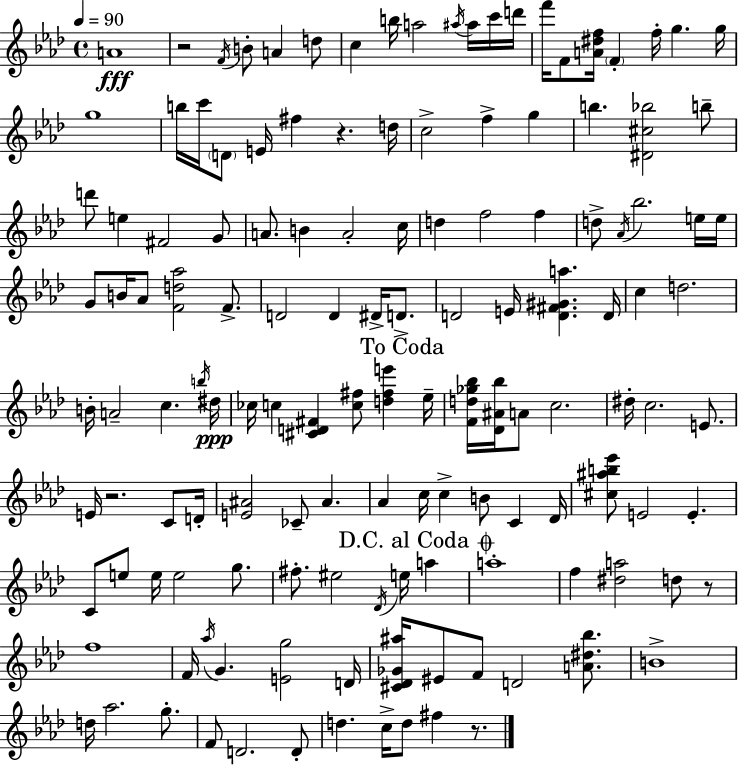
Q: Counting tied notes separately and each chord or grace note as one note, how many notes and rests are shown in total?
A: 137